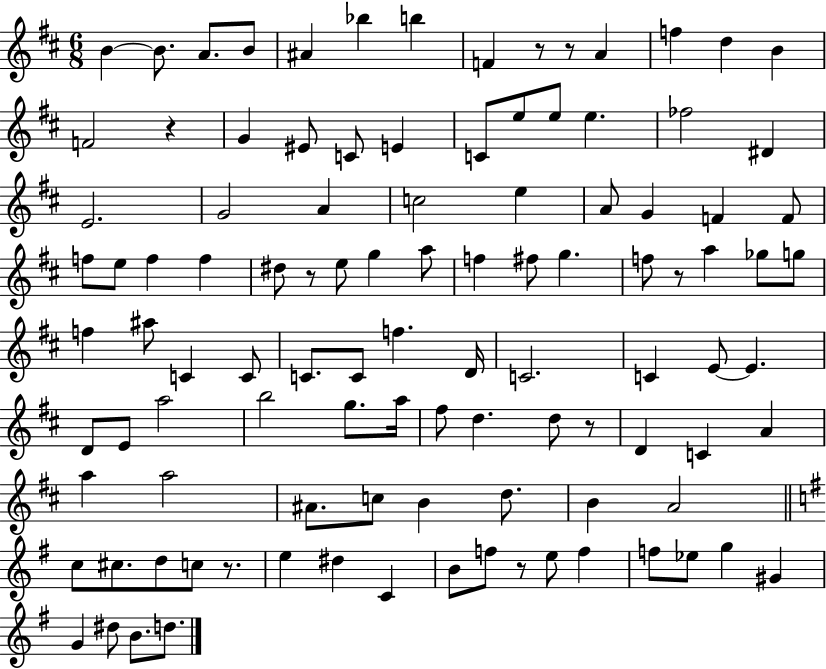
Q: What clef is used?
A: treble